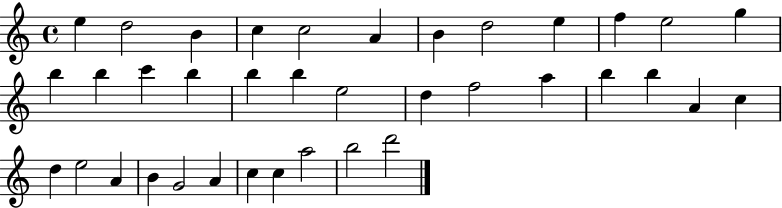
E5/q D5/h B4/q C5/q C5/h A4/q B4/q D5/h E5/q F5/q E5/h G5/q B5/q B5/q C6/q B5/q B5/q B5/q E5/h D5/q F5/h A5/q B5/q B5/q A4/q C5/q D5/q E5/h A4/q B4/q G4/h A4/q C5/q C5/q A5/h B5/h D6/h